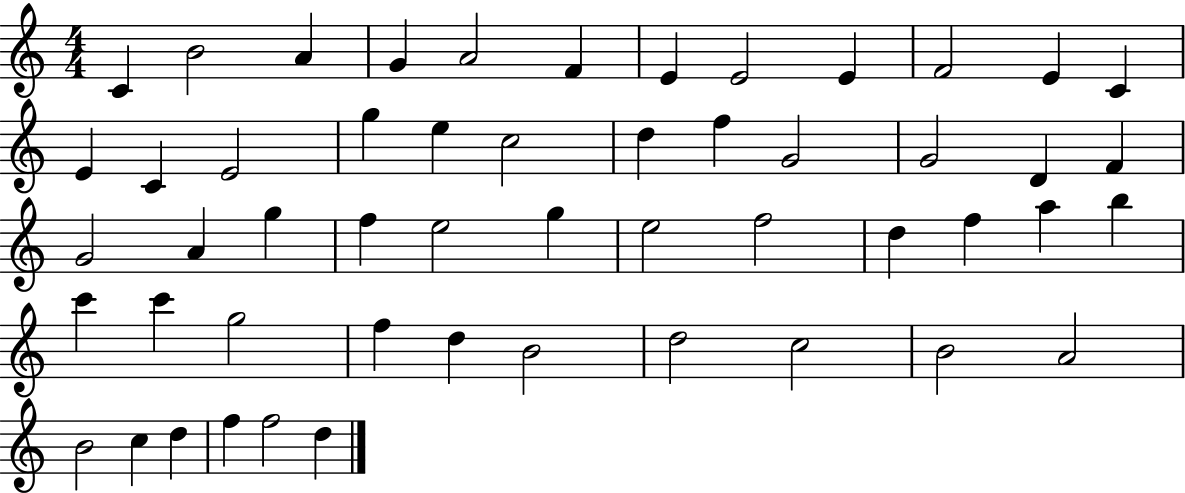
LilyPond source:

{
  \clef treble
  \numericTimeSignature
  \time 4/4
  \key c \major
  c'4 b'2 a'4 | g'4 a'2 f'4 | e'4 e'2 e'4 | f'2 e'4 c'4 | \break e'4 c'4 e'2 | g''4 e''4 c''2 | d''4 f''4 g'2 | g'2 d'4 f'4 | \break g'2 a'4 g''4 | f''4 e''2 g''4 | e''2 f''2 | d''4 f''4 a''4 b''4 | \break c'''4 c'''4 g''2 | f''4 d''4 b'2 | d''2 c''2 | b'2 a'2 | \break b'2 c''4 d''4 | f''4 f''2 d''4 | \bar "|."
}